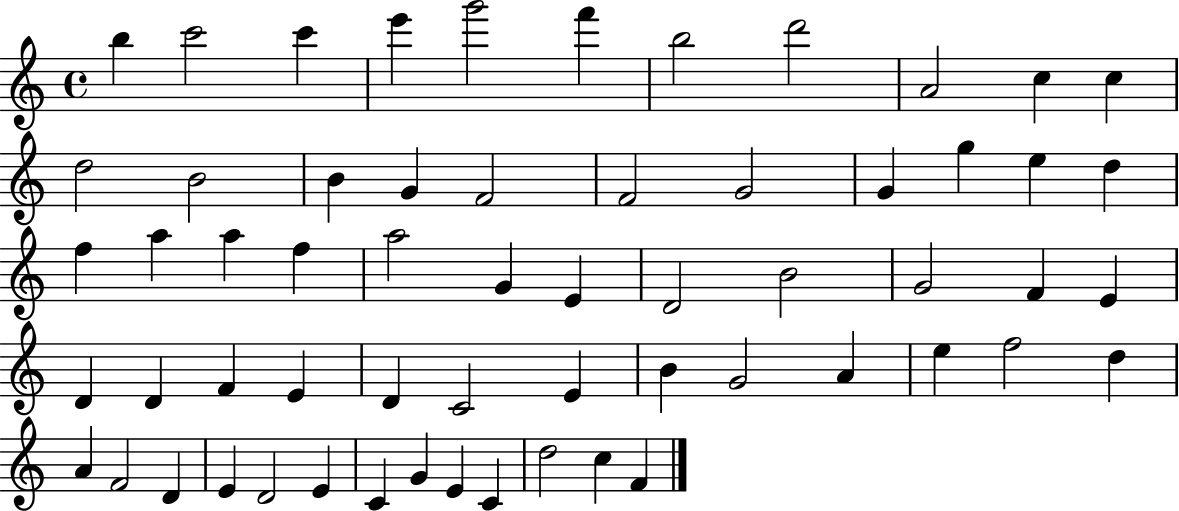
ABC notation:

X:1
T:
M:C
L:1/8
K:C
b2 c'4 c'2 | e'2 g'4 f'2 | b4 d'4 | A4 c2 c2 |
d4 B4 | B2 G2 F4 | F4 G4 | G2 g2 e2 d2 |
f2 a2 a2 f2 | a4 G2 E2 | D4 B4 | G4 F2 E2 |
D2 D2 F2 E2 | D2 C4 E2 | B2 G4 A2 | e2 f4 d2 |
A2 F4 D2 | E2 D4 E2 | C2 G2 E2 C2 | d4 c2 F2 |]